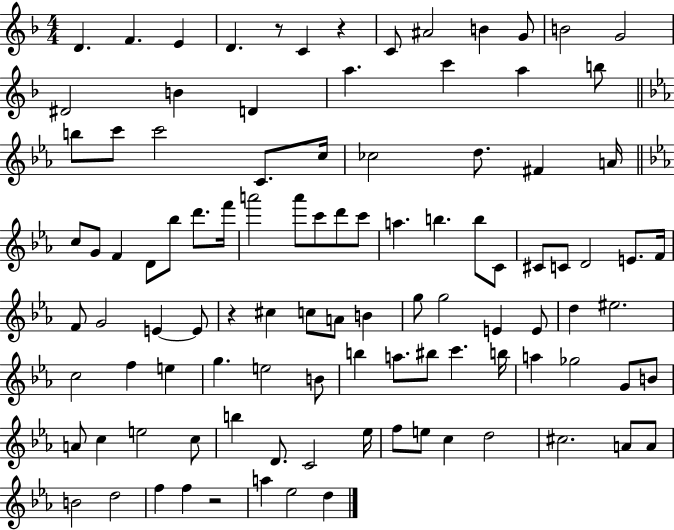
{
  \clef treble
  \numericTimeSignature
  \time 4/4
  \key f \major
  d'4. f'4. e'4 | d'4. r8 c'4 r4 | c'8 ais'2 b'4 g'8 | b'2 g'2 | \break dis'2 b'4 d'4 | a''4. c'''4 a''4 b''8 | \bar "||" \break \key ees \major b''8 c'''8 c'''2 c'8. c''16 | ces''2 d''8. fis'4 a'16 | \bar "||" \break \key c \minor c''8 g'8 f'4 d'8 bes''8 d'''8. f'''16 | a'''2 a'''8 c'''8 d'''8 c'''8 | a''4. b''4. b''8 c'8 | cis'8 c'8 d'2 e'8. f'16 | \break f'8 g'2 e'4~ e'8 | r4 cis''4 c''8 a'8 b'4 | g''8 g''2 e'4 e'8 | d''4 eis''2. | \break c''2 f''4 e''4 | g''4. e''2 b'8 | b''4 a''8. bis''8 c'''4. b''16 | a''4 ges''2 g'8 b'8 | \break a'8 c''4 e''2 c''8 | b''4 d'8. c'2 ees''16 | f''8 e''8 c''4 d''2 | cis''2. a'8 a'8 | \break b'2 d''2 | f''4 f''4 r2 | a''4 ees''2 d''4 | \bar "|."
}